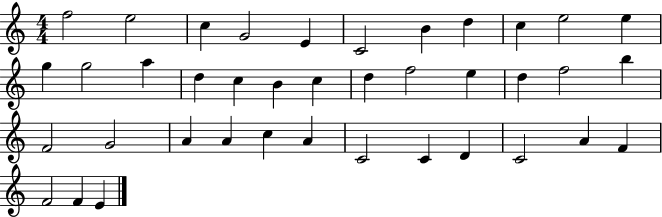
X:1
T:
M:4/4
L:1/8
K:C
f4 e4 | c2 G4 E2 | C4 B2 d2 | c2 e4 e2 |
g2 g4 a2 | d2 c2 B2 c2 | d2 f4 e2 | d2 f4 b2 |
F4 G4 | A2 A2 c2 A2 | C4 C2 D2 | C4 A2 F2 |
F4 F2 E2 |]